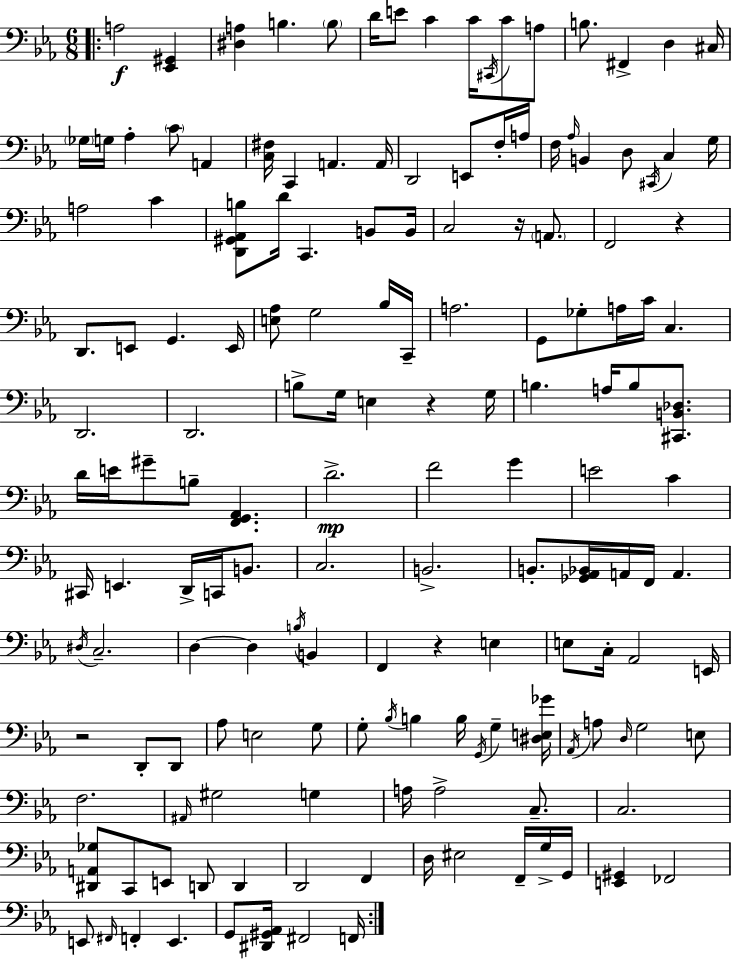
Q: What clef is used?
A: bass